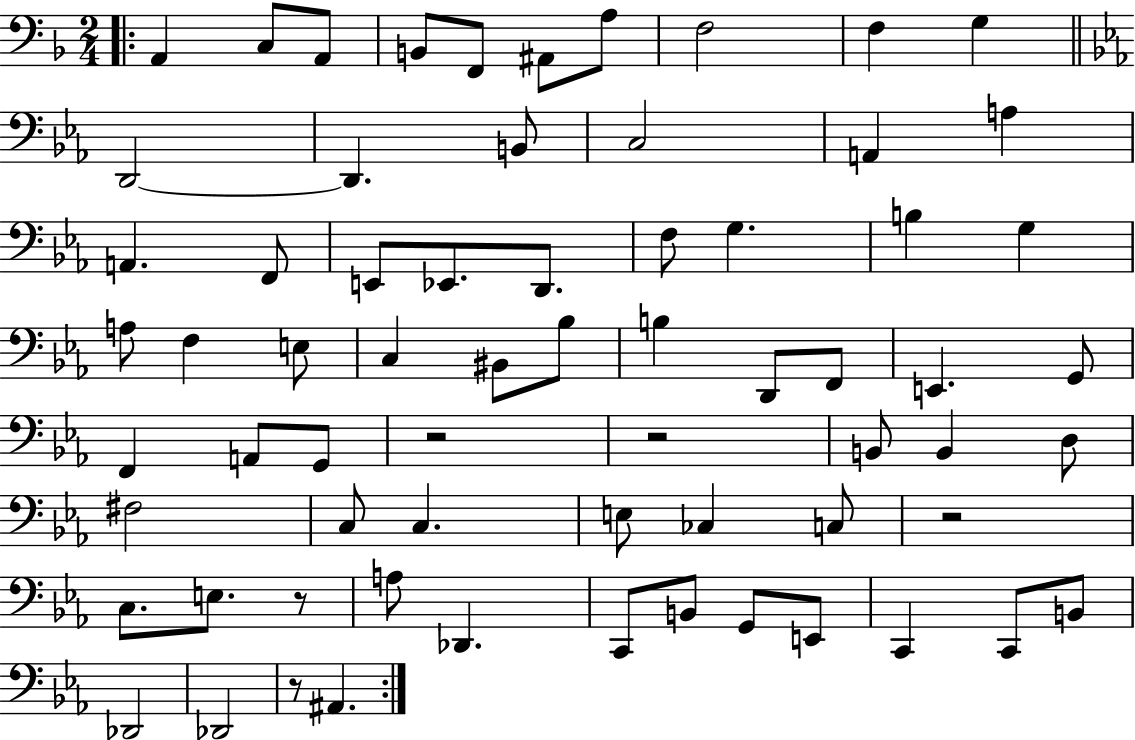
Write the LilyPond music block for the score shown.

{
  \clef bass
  \numericTimeSignature
  \time 2/4
  \key f \major
  \repeat volta 2 { \bar ".|:" a,4 c8 a,8 | b,8 f,8 ais,8 a8 | f2 | f4 g4 | \break \bar "||" \break \key ees \major d,2~ | d,4. b,8 | c2 | a,4 a4 | \break a,4. f,8 | e,8 ees,8. d,8. | f8 g4. | b4 g4 | \break a8 f4 e8 | c4 bis,8 bes8 | b4 d,8 f,8 | e,4. g,8 | \break f,4 a,8 g,8 | r2 | r2 | b,8 b,4 d8 | \break fis2 | c8 c4. | e8 ces4 c8 | r2 | \break c8. e8. r8 | a8 des,4. | c,8 b,8 g,8 e,8 | c,4 c,8 b,8 | \break des,2 | des,2 | r8 ais,4. | }
}